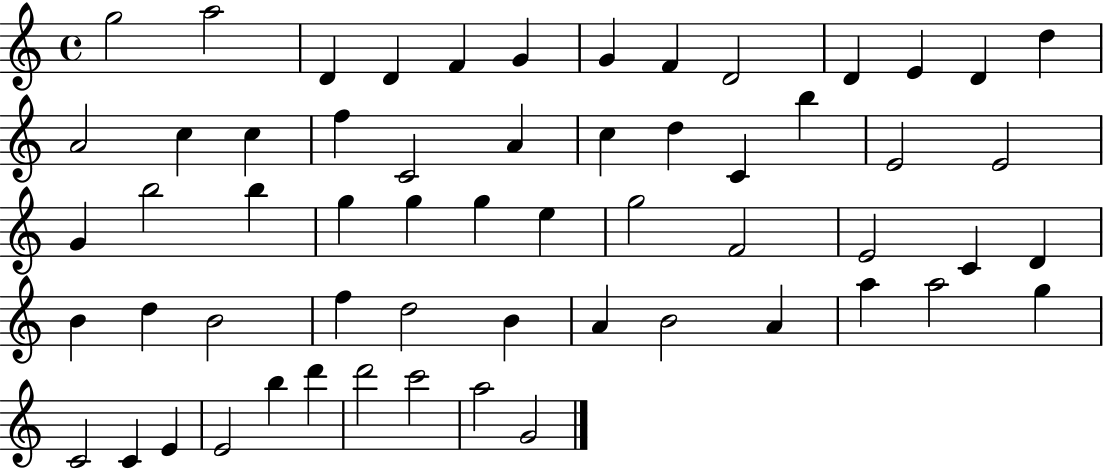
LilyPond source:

{
  \clef treble
  \time 4/4
  \defaultTimeSignature
  \key c \major
  g''2 a''2 | d'4 d'4 f'4 g'4 | g'4 f'4 d'2 | d'4 e'4 d'4 d''4 | \break a'2 c''4 c''4 | f''4 c'2 a'4 | c''4 d''4 c'4 b''4 | e'2 e'2 | \break g'4 b''2 b''4 | g''4 g''4 g''4 e''4 | g''2 f'2 | e'2 c'4 d'4 | \break b'4 d''4 b'2 | f''4 d''2 b'4 | a'4 b'2 a'4 | a''4 a''2 g''4 | \break c'2 c'4 e'4 | e'2 b''4 d'''4 | d'''2 c'''2 | a''2 g'2 | \break \bar "|."
}